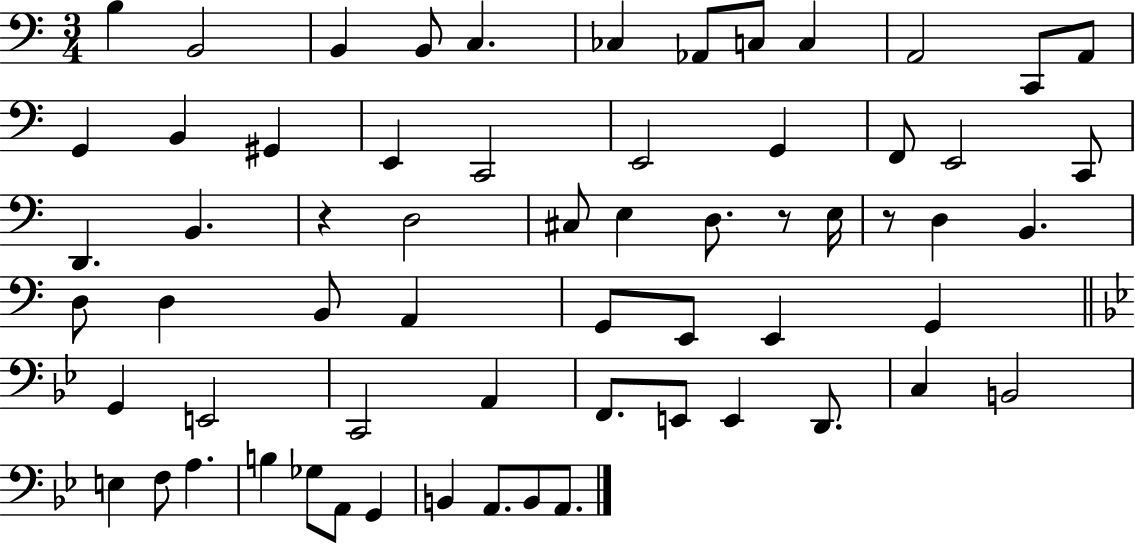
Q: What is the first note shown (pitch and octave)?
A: B3